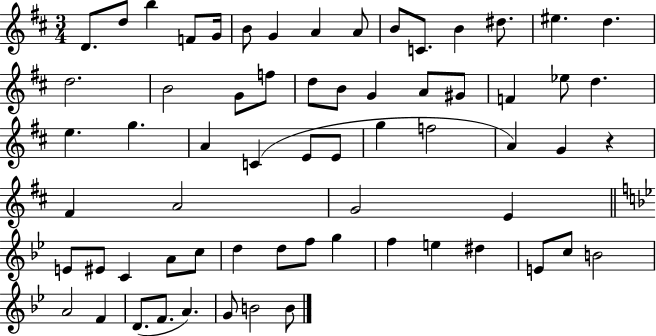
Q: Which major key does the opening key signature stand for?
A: D major